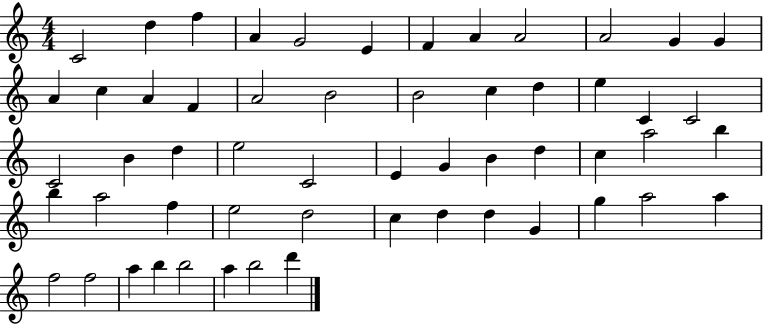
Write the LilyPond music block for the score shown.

{
  \clef treble
  \numericTimeSignature
  \time 4/4
  \key c \major
  c'2 d''4 f''4 | a'4 g'2 e'4 | f'4 a'4 a'2 | a'2 g'4 g'4 | \break a'4 c''4 a'4 f'4 | a'2 b'2 | b'2 c''4 d''4 | e''4 c'4 c'2 | \break c'2 b'4 d''4 | e''2 c'2 | e'4 g'4 b'4 d''4 | c''4 a''2 b''4 | \break b''4 a''2 f''4 | e''2 d''2 | c''4 d''4 d''4 g'4 | g''4 a''2 a''4 | \break f''2 f''2 | a''4 b''4 b''2 | a''4 b''2 d'''4 | \bar "|."
}